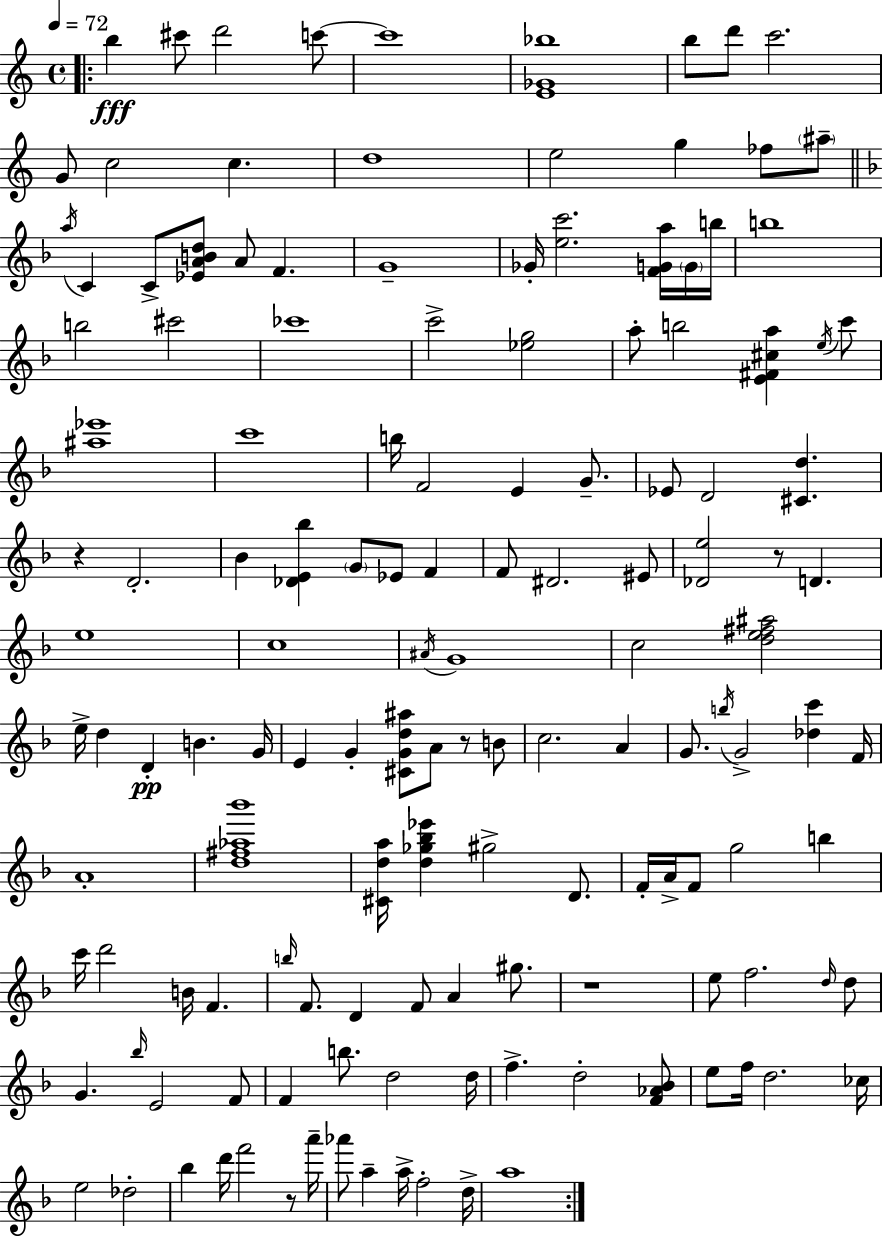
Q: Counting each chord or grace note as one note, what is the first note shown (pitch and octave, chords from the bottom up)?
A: B5